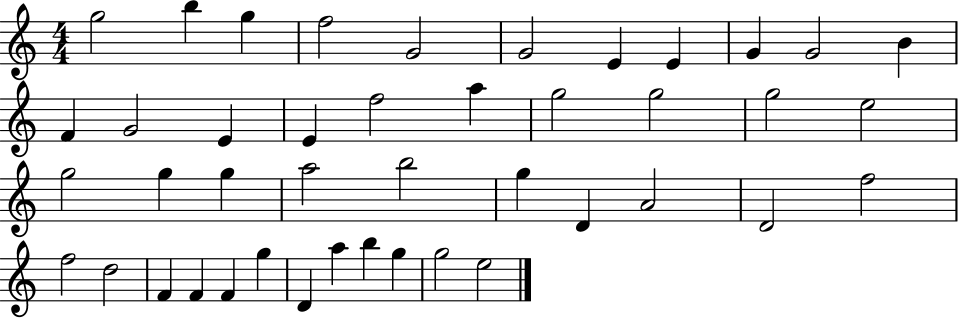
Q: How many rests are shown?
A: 0